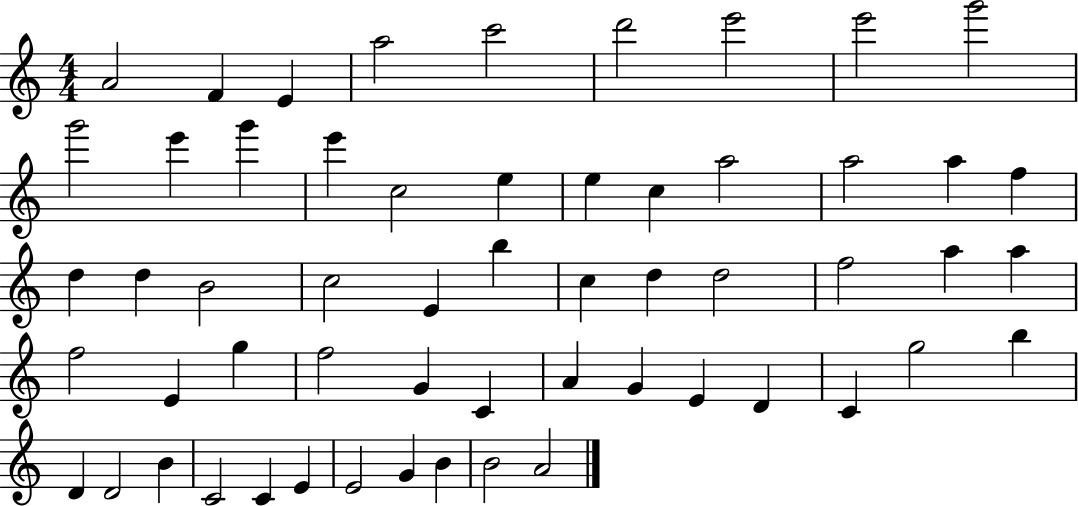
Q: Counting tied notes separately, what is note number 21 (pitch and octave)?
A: F5